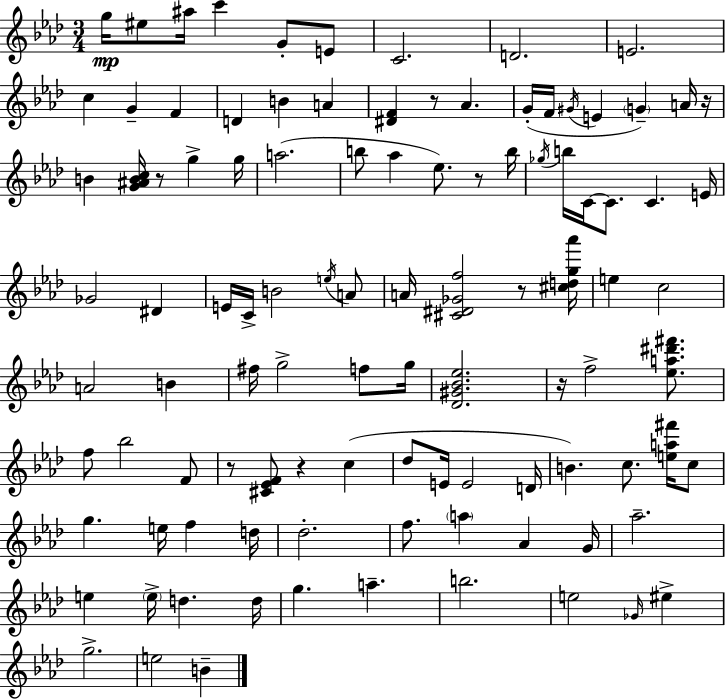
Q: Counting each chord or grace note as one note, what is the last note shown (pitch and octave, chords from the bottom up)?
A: B4